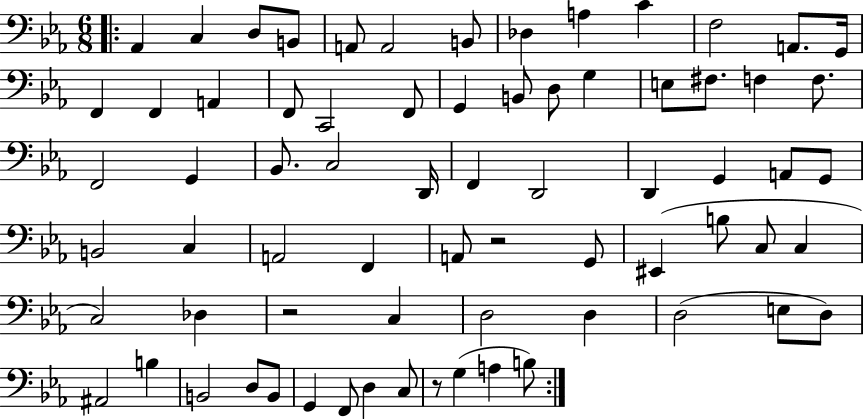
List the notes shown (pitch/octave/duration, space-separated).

Ab2/q C3/q D3/e B2/e A2/e A2/h B2/e Db3/q A3/q C4/q F3/h A2/e. G2/s F2/q F2/q A2/q F2/e C2/h F2/e G2/q B2/e D3/e G3/q E3/e F#3/e. F3/q F3/e. F2/h G2/q Bb2/e. C3/h D2/s F2/q D2/h D2/q G2/q A2/e G2/e B2/h C3/q A2/h F2/q A2/e R/h G2/e E#2/q B3/e C3/e C3/q C3/h Db3/q R/h C3/q D3/h D3/q D3/h E3/e D3/e A#2/h B3/q B2/h D3/e B2/e G2/q F2/e D3/q C3/e R/e G3/q A3/q B3/e